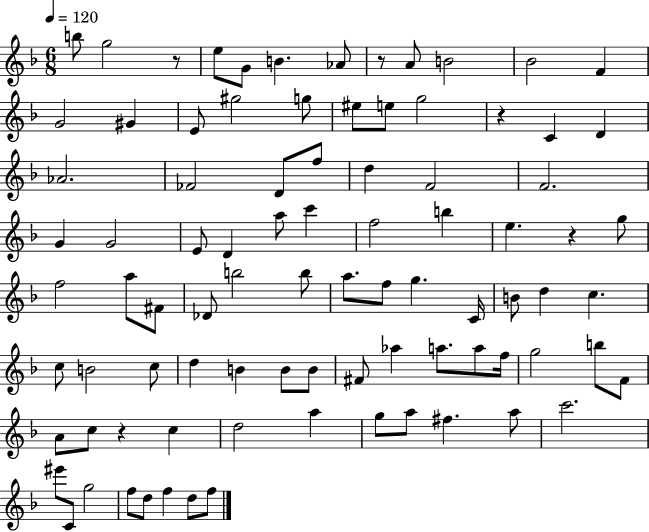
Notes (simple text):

B5/e G5/h R/e E5/e G4/e B4/q. Ab4/e R/e A4/e B4/h Bb4/h F4/q G4/h G#4/q E4/e G#5/h G5/e E#5/e E5/e G5/h R/q C4/q D4/q Ab4/h. Fb4/h D4/e F5/e D5/q F4/h F4/h. G4/q G4/h E4/e D4/q A5/e C6/q F5/h B5/q E5/q. R/q G5/e F5/h A5/e F#4/e Db4/e B5/h B5/e A5/e. F5/e G5/q. C4/s B4/e D5/q C5/q. C5/e B4/h C5/e D5/q B4/q B4/e B4/e F#4/e Ab5/q A5/e. A5/e F5/s G5/h B5/e F4/e A4/e C5/e R/q C5/q D5/h A5/q G5/e A5/e F#5/q. A5/e C6/h. E#6/e C4/e G5/h F5/e D5/e F5/q D5/e F5/e